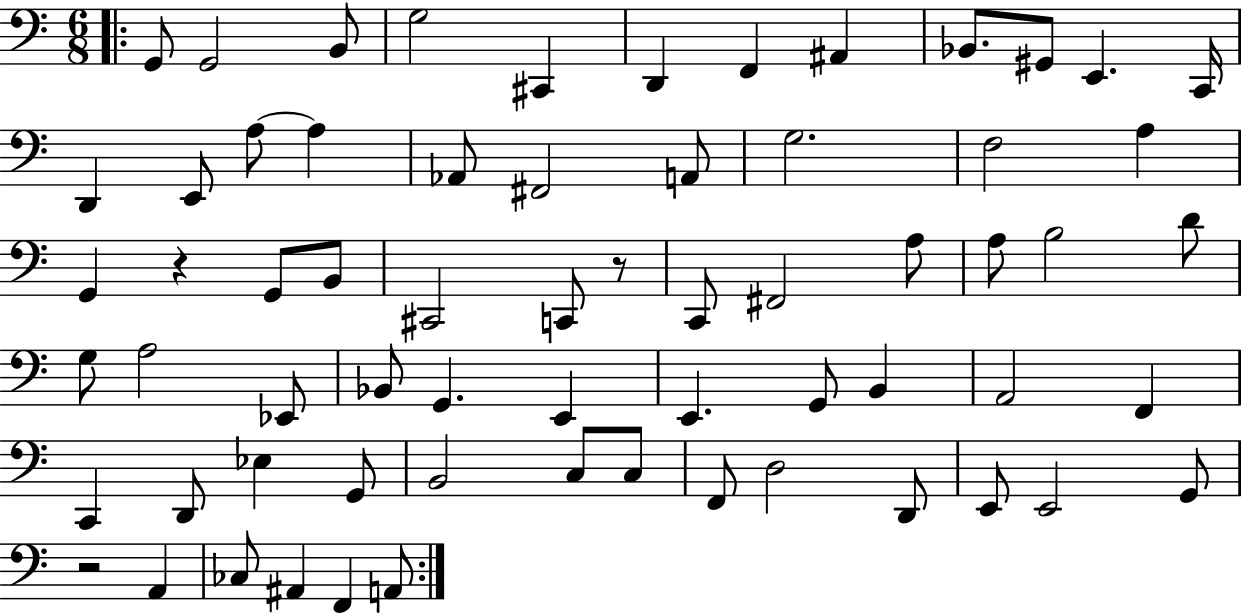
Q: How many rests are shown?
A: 3